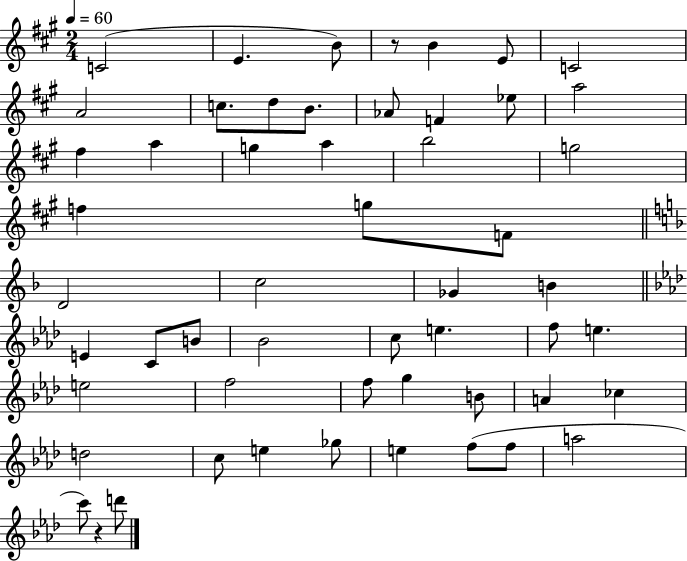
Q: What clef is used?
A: treble